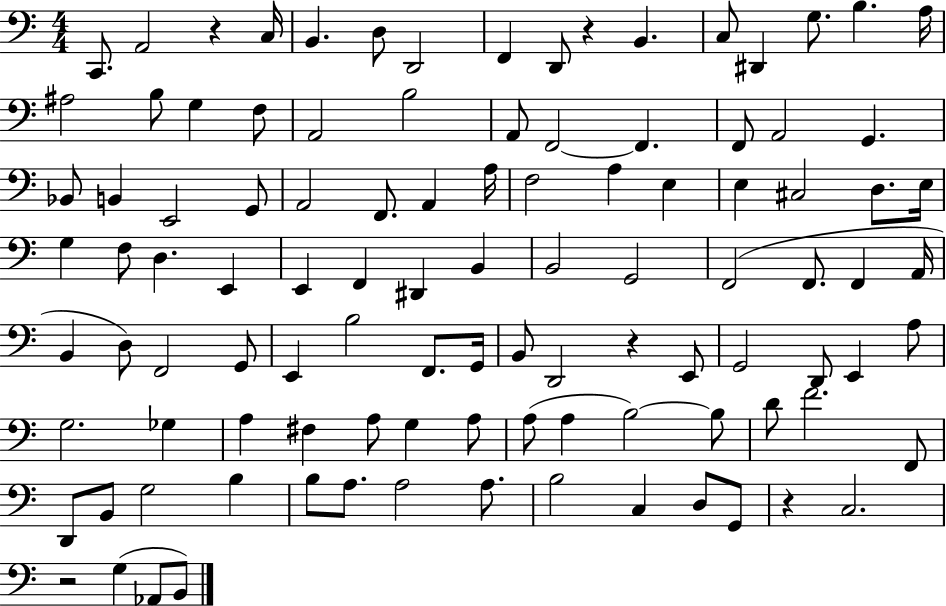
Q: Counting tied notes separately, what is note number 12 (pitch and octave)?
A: G3